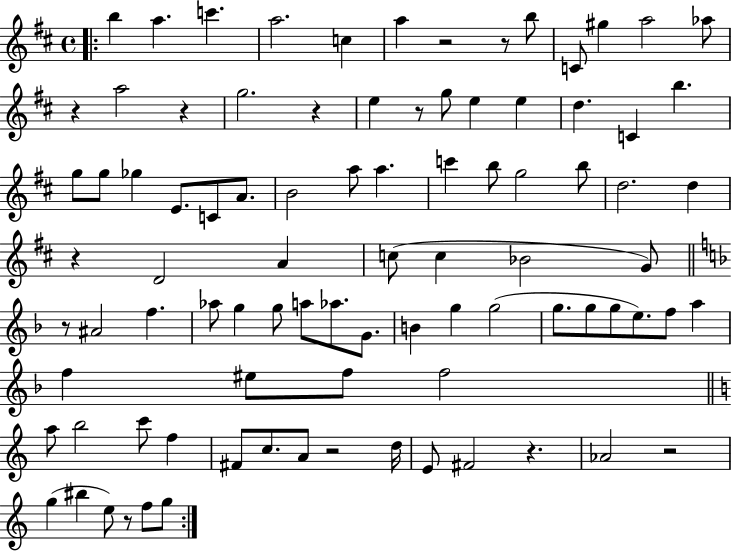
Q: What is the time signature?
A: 4/4